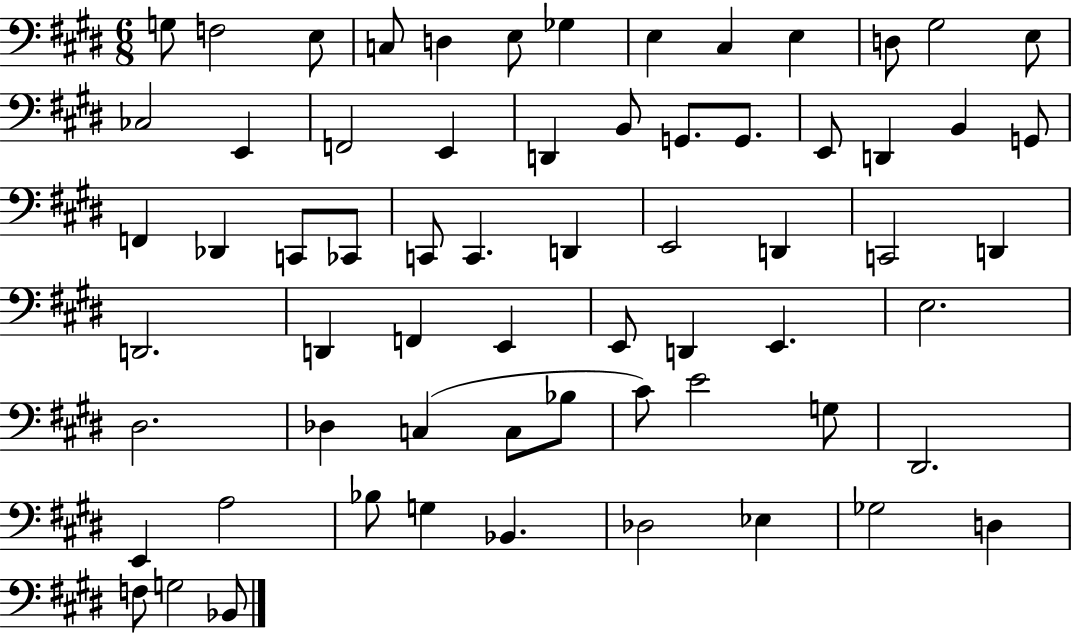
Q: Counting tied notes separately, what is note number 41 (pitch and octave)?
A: E2